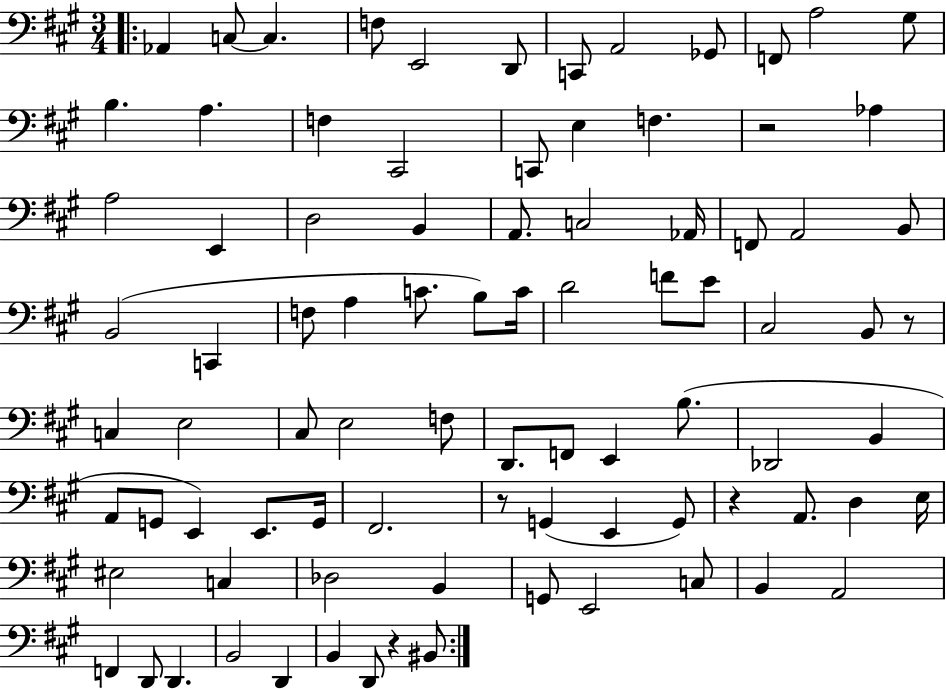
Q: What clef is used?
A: bass